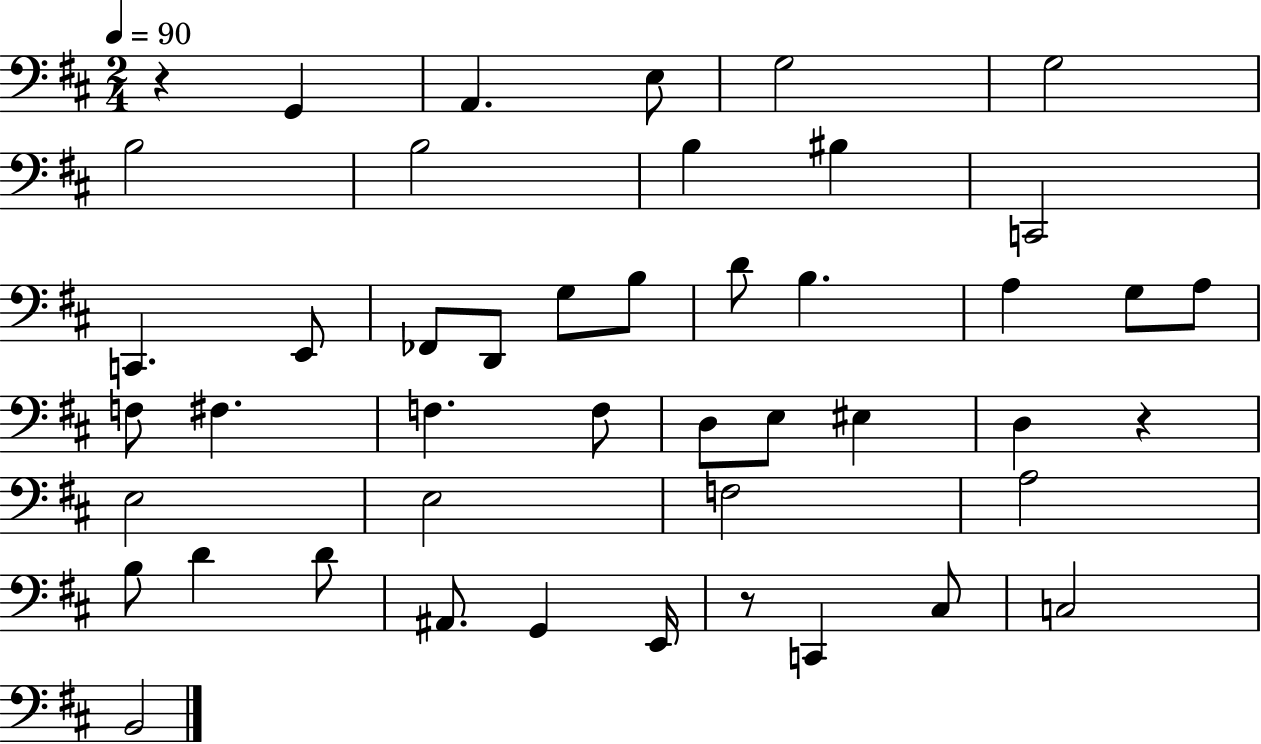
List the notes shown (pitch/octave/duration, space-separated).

R/q G2/q A2/q. E3/e G3/h G3/h B3/h B3/h B3/q B#3/q C2/h C2/q. E2/e Fb2/e D2/e G3/e B3/e D4/e B3/q. A3/q G3/e A3/e F3/e F#3/q. F3/q. F3/e D3/e E3/e E#3/q D3/q R/q E3/h E3/h F3/h A3/h B3/e D4/q D4/e A#2/e. G2/q E2/s R/e C2/q C#3/e C3/h B2/h